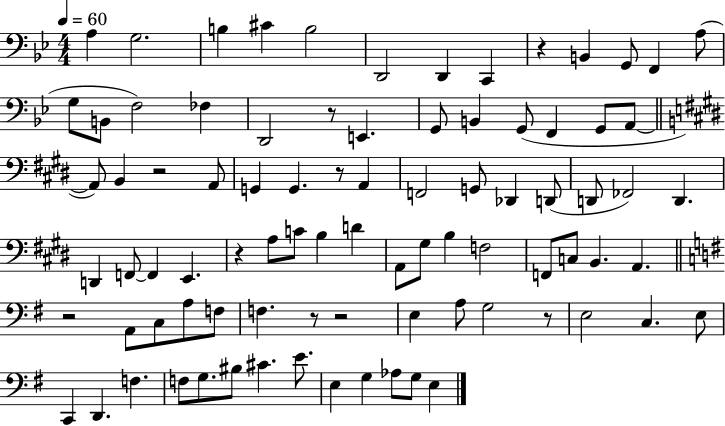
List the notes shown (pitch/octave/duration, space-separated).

A3/q G3/h. B3/q C#4/q B3/h D2/h D2/q C2/q R/q B2/q G2/e F2/q A3/e G3/e B2/e F3/h Fb3/q D2/h R/e E2/q. G2/e B2/q G2/e F2/q G2/e A2/e A2/e B2/q R/h A2/e G2/q G2/q. R/e A2/q F2/h G2/e Db2/q D2/e D2/e Fb2/h D2/q. D2/q F2/e F2/q E2/q. R/q A3/e C4/e B3/q D4/q A2/e G#3/e B3/q F3/h F2/e C3/e B2/q. A2/q. R/h A2/e C3/e A3/e F3/e F3/q. R/e R/h E3/q A3/e G3/h R/e E3/h C3/q. E3/e C2/q D2/q. F3/q. F3/e G3/e. B#3/e C#4/q. E4/e. E3/q G3/q Ab3/e G3/e E3/q